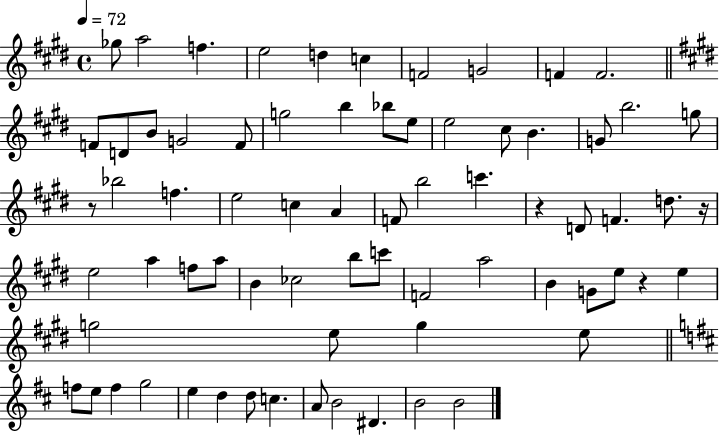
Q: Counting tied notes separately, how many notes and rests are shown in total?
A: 71